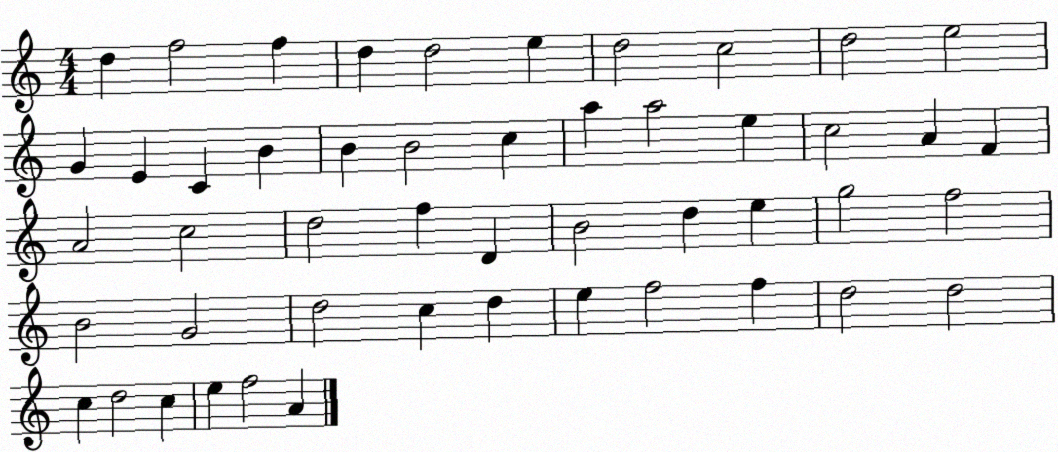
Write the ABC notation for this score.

X:1
T:
M:4/4
L:1/8
K:C
d2 f4 f2 | d2 d4 e2 | d4 c4 | d4 e4 |
G2 E2 C2 B2 | B2 B4 c2 | a2 a4 e2 | c4 A2 F2 |
A4 c4 | d4 f2 D2 | B4 d2 e2 | g4 f4 |
B4 G4 | d4 c2 d2 | e2 f4 f2 | d4 d4 |
c2 d4 c2 | e2 f4 A2 |]